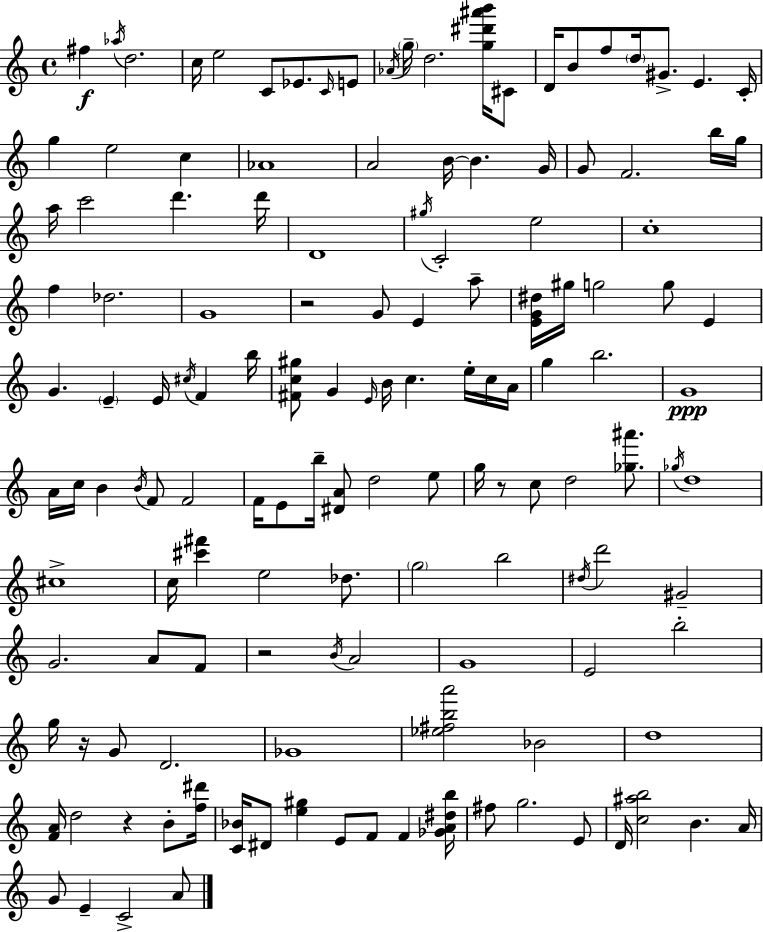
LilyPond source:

{
  \clef treble
  \time 4/4
  \defaultTimeSignature
  \key a \minor
  fis''4\f \acciaccatura { aes''16 } d''2. | c''16 e''2 c'8 ees'8. \grace { c'16 } e'8 | \acciaccatura { aes'16 } \parenthesize g''16-- d''2. <g'' dis''' ais''' b'''>16 cis'8 | d'16 b'8 f''8 \parenthesize d''16 gis'8.-> e'4. c'16-. | \break g''4 e''2 c''4 | aes'1 | a'2 b'16~ b'4. g'16 | g'8 f'2. b''16 g''16 | \break a''16 c'''2 d'''4. d'''16 | d'1 | \acciaccatura { gis''16 } c'2-. e''2 | c''1-. | \break f''4 des''2. | g'1 | r2 g'8 e'4 a''8-- | <e' g' dis''>16 gis''16 g''2 g''8 e'4 | \break g'4. \parenthesize e'4-- e'16 \acciaccatura { cis''16 } f'4 b''16 | <fis' c'' gis''>8 g'4 \grace { e'16 } b'16 c''4. e''16-. c''16 a'16 | g''4 b''2. | g'1\ppp | \break a'16 c''16 b'4 \acciaccatura { b'16 } f'8 f'2 | f'16 e'8 b''16-- <dis' a'>8 d''2 e''8 | g''16 r8 c''8 d''2 <ges'' ais'''>8. | \acciaccatura { ges''16 } d''1 | \break cis''1-> | c''16 <cis''' fis'''>4 e''2 des''8. | \parenthesize g''2 b''2 | \acciaccatura { dis''16 } d'''2 gis'2-- | \break g'2. a'8 f'8 | r2 \acciaccatura { b'16 } a'2 | g'1 | e'2 b''2-. | \break g''16 r16 g'8 d'2. | ges'1 | <ees'' fis'' b'' a'''>2 bes'2 | d''1 | \break <f' a'>16 d''2 r4 b'8-. <f'' dis'''>16 | <c' bes'>16 dis'8 <e'' gis''>4 e'8 f'8 f'4 <ges' a' dis'' b''>16 | fis''8 g''2. e'8 | d'16 <c'' ais'' b''>2 b'4. a'16 | \break g'8 e'4-- c'2-> a'8 | \bar "|."
}